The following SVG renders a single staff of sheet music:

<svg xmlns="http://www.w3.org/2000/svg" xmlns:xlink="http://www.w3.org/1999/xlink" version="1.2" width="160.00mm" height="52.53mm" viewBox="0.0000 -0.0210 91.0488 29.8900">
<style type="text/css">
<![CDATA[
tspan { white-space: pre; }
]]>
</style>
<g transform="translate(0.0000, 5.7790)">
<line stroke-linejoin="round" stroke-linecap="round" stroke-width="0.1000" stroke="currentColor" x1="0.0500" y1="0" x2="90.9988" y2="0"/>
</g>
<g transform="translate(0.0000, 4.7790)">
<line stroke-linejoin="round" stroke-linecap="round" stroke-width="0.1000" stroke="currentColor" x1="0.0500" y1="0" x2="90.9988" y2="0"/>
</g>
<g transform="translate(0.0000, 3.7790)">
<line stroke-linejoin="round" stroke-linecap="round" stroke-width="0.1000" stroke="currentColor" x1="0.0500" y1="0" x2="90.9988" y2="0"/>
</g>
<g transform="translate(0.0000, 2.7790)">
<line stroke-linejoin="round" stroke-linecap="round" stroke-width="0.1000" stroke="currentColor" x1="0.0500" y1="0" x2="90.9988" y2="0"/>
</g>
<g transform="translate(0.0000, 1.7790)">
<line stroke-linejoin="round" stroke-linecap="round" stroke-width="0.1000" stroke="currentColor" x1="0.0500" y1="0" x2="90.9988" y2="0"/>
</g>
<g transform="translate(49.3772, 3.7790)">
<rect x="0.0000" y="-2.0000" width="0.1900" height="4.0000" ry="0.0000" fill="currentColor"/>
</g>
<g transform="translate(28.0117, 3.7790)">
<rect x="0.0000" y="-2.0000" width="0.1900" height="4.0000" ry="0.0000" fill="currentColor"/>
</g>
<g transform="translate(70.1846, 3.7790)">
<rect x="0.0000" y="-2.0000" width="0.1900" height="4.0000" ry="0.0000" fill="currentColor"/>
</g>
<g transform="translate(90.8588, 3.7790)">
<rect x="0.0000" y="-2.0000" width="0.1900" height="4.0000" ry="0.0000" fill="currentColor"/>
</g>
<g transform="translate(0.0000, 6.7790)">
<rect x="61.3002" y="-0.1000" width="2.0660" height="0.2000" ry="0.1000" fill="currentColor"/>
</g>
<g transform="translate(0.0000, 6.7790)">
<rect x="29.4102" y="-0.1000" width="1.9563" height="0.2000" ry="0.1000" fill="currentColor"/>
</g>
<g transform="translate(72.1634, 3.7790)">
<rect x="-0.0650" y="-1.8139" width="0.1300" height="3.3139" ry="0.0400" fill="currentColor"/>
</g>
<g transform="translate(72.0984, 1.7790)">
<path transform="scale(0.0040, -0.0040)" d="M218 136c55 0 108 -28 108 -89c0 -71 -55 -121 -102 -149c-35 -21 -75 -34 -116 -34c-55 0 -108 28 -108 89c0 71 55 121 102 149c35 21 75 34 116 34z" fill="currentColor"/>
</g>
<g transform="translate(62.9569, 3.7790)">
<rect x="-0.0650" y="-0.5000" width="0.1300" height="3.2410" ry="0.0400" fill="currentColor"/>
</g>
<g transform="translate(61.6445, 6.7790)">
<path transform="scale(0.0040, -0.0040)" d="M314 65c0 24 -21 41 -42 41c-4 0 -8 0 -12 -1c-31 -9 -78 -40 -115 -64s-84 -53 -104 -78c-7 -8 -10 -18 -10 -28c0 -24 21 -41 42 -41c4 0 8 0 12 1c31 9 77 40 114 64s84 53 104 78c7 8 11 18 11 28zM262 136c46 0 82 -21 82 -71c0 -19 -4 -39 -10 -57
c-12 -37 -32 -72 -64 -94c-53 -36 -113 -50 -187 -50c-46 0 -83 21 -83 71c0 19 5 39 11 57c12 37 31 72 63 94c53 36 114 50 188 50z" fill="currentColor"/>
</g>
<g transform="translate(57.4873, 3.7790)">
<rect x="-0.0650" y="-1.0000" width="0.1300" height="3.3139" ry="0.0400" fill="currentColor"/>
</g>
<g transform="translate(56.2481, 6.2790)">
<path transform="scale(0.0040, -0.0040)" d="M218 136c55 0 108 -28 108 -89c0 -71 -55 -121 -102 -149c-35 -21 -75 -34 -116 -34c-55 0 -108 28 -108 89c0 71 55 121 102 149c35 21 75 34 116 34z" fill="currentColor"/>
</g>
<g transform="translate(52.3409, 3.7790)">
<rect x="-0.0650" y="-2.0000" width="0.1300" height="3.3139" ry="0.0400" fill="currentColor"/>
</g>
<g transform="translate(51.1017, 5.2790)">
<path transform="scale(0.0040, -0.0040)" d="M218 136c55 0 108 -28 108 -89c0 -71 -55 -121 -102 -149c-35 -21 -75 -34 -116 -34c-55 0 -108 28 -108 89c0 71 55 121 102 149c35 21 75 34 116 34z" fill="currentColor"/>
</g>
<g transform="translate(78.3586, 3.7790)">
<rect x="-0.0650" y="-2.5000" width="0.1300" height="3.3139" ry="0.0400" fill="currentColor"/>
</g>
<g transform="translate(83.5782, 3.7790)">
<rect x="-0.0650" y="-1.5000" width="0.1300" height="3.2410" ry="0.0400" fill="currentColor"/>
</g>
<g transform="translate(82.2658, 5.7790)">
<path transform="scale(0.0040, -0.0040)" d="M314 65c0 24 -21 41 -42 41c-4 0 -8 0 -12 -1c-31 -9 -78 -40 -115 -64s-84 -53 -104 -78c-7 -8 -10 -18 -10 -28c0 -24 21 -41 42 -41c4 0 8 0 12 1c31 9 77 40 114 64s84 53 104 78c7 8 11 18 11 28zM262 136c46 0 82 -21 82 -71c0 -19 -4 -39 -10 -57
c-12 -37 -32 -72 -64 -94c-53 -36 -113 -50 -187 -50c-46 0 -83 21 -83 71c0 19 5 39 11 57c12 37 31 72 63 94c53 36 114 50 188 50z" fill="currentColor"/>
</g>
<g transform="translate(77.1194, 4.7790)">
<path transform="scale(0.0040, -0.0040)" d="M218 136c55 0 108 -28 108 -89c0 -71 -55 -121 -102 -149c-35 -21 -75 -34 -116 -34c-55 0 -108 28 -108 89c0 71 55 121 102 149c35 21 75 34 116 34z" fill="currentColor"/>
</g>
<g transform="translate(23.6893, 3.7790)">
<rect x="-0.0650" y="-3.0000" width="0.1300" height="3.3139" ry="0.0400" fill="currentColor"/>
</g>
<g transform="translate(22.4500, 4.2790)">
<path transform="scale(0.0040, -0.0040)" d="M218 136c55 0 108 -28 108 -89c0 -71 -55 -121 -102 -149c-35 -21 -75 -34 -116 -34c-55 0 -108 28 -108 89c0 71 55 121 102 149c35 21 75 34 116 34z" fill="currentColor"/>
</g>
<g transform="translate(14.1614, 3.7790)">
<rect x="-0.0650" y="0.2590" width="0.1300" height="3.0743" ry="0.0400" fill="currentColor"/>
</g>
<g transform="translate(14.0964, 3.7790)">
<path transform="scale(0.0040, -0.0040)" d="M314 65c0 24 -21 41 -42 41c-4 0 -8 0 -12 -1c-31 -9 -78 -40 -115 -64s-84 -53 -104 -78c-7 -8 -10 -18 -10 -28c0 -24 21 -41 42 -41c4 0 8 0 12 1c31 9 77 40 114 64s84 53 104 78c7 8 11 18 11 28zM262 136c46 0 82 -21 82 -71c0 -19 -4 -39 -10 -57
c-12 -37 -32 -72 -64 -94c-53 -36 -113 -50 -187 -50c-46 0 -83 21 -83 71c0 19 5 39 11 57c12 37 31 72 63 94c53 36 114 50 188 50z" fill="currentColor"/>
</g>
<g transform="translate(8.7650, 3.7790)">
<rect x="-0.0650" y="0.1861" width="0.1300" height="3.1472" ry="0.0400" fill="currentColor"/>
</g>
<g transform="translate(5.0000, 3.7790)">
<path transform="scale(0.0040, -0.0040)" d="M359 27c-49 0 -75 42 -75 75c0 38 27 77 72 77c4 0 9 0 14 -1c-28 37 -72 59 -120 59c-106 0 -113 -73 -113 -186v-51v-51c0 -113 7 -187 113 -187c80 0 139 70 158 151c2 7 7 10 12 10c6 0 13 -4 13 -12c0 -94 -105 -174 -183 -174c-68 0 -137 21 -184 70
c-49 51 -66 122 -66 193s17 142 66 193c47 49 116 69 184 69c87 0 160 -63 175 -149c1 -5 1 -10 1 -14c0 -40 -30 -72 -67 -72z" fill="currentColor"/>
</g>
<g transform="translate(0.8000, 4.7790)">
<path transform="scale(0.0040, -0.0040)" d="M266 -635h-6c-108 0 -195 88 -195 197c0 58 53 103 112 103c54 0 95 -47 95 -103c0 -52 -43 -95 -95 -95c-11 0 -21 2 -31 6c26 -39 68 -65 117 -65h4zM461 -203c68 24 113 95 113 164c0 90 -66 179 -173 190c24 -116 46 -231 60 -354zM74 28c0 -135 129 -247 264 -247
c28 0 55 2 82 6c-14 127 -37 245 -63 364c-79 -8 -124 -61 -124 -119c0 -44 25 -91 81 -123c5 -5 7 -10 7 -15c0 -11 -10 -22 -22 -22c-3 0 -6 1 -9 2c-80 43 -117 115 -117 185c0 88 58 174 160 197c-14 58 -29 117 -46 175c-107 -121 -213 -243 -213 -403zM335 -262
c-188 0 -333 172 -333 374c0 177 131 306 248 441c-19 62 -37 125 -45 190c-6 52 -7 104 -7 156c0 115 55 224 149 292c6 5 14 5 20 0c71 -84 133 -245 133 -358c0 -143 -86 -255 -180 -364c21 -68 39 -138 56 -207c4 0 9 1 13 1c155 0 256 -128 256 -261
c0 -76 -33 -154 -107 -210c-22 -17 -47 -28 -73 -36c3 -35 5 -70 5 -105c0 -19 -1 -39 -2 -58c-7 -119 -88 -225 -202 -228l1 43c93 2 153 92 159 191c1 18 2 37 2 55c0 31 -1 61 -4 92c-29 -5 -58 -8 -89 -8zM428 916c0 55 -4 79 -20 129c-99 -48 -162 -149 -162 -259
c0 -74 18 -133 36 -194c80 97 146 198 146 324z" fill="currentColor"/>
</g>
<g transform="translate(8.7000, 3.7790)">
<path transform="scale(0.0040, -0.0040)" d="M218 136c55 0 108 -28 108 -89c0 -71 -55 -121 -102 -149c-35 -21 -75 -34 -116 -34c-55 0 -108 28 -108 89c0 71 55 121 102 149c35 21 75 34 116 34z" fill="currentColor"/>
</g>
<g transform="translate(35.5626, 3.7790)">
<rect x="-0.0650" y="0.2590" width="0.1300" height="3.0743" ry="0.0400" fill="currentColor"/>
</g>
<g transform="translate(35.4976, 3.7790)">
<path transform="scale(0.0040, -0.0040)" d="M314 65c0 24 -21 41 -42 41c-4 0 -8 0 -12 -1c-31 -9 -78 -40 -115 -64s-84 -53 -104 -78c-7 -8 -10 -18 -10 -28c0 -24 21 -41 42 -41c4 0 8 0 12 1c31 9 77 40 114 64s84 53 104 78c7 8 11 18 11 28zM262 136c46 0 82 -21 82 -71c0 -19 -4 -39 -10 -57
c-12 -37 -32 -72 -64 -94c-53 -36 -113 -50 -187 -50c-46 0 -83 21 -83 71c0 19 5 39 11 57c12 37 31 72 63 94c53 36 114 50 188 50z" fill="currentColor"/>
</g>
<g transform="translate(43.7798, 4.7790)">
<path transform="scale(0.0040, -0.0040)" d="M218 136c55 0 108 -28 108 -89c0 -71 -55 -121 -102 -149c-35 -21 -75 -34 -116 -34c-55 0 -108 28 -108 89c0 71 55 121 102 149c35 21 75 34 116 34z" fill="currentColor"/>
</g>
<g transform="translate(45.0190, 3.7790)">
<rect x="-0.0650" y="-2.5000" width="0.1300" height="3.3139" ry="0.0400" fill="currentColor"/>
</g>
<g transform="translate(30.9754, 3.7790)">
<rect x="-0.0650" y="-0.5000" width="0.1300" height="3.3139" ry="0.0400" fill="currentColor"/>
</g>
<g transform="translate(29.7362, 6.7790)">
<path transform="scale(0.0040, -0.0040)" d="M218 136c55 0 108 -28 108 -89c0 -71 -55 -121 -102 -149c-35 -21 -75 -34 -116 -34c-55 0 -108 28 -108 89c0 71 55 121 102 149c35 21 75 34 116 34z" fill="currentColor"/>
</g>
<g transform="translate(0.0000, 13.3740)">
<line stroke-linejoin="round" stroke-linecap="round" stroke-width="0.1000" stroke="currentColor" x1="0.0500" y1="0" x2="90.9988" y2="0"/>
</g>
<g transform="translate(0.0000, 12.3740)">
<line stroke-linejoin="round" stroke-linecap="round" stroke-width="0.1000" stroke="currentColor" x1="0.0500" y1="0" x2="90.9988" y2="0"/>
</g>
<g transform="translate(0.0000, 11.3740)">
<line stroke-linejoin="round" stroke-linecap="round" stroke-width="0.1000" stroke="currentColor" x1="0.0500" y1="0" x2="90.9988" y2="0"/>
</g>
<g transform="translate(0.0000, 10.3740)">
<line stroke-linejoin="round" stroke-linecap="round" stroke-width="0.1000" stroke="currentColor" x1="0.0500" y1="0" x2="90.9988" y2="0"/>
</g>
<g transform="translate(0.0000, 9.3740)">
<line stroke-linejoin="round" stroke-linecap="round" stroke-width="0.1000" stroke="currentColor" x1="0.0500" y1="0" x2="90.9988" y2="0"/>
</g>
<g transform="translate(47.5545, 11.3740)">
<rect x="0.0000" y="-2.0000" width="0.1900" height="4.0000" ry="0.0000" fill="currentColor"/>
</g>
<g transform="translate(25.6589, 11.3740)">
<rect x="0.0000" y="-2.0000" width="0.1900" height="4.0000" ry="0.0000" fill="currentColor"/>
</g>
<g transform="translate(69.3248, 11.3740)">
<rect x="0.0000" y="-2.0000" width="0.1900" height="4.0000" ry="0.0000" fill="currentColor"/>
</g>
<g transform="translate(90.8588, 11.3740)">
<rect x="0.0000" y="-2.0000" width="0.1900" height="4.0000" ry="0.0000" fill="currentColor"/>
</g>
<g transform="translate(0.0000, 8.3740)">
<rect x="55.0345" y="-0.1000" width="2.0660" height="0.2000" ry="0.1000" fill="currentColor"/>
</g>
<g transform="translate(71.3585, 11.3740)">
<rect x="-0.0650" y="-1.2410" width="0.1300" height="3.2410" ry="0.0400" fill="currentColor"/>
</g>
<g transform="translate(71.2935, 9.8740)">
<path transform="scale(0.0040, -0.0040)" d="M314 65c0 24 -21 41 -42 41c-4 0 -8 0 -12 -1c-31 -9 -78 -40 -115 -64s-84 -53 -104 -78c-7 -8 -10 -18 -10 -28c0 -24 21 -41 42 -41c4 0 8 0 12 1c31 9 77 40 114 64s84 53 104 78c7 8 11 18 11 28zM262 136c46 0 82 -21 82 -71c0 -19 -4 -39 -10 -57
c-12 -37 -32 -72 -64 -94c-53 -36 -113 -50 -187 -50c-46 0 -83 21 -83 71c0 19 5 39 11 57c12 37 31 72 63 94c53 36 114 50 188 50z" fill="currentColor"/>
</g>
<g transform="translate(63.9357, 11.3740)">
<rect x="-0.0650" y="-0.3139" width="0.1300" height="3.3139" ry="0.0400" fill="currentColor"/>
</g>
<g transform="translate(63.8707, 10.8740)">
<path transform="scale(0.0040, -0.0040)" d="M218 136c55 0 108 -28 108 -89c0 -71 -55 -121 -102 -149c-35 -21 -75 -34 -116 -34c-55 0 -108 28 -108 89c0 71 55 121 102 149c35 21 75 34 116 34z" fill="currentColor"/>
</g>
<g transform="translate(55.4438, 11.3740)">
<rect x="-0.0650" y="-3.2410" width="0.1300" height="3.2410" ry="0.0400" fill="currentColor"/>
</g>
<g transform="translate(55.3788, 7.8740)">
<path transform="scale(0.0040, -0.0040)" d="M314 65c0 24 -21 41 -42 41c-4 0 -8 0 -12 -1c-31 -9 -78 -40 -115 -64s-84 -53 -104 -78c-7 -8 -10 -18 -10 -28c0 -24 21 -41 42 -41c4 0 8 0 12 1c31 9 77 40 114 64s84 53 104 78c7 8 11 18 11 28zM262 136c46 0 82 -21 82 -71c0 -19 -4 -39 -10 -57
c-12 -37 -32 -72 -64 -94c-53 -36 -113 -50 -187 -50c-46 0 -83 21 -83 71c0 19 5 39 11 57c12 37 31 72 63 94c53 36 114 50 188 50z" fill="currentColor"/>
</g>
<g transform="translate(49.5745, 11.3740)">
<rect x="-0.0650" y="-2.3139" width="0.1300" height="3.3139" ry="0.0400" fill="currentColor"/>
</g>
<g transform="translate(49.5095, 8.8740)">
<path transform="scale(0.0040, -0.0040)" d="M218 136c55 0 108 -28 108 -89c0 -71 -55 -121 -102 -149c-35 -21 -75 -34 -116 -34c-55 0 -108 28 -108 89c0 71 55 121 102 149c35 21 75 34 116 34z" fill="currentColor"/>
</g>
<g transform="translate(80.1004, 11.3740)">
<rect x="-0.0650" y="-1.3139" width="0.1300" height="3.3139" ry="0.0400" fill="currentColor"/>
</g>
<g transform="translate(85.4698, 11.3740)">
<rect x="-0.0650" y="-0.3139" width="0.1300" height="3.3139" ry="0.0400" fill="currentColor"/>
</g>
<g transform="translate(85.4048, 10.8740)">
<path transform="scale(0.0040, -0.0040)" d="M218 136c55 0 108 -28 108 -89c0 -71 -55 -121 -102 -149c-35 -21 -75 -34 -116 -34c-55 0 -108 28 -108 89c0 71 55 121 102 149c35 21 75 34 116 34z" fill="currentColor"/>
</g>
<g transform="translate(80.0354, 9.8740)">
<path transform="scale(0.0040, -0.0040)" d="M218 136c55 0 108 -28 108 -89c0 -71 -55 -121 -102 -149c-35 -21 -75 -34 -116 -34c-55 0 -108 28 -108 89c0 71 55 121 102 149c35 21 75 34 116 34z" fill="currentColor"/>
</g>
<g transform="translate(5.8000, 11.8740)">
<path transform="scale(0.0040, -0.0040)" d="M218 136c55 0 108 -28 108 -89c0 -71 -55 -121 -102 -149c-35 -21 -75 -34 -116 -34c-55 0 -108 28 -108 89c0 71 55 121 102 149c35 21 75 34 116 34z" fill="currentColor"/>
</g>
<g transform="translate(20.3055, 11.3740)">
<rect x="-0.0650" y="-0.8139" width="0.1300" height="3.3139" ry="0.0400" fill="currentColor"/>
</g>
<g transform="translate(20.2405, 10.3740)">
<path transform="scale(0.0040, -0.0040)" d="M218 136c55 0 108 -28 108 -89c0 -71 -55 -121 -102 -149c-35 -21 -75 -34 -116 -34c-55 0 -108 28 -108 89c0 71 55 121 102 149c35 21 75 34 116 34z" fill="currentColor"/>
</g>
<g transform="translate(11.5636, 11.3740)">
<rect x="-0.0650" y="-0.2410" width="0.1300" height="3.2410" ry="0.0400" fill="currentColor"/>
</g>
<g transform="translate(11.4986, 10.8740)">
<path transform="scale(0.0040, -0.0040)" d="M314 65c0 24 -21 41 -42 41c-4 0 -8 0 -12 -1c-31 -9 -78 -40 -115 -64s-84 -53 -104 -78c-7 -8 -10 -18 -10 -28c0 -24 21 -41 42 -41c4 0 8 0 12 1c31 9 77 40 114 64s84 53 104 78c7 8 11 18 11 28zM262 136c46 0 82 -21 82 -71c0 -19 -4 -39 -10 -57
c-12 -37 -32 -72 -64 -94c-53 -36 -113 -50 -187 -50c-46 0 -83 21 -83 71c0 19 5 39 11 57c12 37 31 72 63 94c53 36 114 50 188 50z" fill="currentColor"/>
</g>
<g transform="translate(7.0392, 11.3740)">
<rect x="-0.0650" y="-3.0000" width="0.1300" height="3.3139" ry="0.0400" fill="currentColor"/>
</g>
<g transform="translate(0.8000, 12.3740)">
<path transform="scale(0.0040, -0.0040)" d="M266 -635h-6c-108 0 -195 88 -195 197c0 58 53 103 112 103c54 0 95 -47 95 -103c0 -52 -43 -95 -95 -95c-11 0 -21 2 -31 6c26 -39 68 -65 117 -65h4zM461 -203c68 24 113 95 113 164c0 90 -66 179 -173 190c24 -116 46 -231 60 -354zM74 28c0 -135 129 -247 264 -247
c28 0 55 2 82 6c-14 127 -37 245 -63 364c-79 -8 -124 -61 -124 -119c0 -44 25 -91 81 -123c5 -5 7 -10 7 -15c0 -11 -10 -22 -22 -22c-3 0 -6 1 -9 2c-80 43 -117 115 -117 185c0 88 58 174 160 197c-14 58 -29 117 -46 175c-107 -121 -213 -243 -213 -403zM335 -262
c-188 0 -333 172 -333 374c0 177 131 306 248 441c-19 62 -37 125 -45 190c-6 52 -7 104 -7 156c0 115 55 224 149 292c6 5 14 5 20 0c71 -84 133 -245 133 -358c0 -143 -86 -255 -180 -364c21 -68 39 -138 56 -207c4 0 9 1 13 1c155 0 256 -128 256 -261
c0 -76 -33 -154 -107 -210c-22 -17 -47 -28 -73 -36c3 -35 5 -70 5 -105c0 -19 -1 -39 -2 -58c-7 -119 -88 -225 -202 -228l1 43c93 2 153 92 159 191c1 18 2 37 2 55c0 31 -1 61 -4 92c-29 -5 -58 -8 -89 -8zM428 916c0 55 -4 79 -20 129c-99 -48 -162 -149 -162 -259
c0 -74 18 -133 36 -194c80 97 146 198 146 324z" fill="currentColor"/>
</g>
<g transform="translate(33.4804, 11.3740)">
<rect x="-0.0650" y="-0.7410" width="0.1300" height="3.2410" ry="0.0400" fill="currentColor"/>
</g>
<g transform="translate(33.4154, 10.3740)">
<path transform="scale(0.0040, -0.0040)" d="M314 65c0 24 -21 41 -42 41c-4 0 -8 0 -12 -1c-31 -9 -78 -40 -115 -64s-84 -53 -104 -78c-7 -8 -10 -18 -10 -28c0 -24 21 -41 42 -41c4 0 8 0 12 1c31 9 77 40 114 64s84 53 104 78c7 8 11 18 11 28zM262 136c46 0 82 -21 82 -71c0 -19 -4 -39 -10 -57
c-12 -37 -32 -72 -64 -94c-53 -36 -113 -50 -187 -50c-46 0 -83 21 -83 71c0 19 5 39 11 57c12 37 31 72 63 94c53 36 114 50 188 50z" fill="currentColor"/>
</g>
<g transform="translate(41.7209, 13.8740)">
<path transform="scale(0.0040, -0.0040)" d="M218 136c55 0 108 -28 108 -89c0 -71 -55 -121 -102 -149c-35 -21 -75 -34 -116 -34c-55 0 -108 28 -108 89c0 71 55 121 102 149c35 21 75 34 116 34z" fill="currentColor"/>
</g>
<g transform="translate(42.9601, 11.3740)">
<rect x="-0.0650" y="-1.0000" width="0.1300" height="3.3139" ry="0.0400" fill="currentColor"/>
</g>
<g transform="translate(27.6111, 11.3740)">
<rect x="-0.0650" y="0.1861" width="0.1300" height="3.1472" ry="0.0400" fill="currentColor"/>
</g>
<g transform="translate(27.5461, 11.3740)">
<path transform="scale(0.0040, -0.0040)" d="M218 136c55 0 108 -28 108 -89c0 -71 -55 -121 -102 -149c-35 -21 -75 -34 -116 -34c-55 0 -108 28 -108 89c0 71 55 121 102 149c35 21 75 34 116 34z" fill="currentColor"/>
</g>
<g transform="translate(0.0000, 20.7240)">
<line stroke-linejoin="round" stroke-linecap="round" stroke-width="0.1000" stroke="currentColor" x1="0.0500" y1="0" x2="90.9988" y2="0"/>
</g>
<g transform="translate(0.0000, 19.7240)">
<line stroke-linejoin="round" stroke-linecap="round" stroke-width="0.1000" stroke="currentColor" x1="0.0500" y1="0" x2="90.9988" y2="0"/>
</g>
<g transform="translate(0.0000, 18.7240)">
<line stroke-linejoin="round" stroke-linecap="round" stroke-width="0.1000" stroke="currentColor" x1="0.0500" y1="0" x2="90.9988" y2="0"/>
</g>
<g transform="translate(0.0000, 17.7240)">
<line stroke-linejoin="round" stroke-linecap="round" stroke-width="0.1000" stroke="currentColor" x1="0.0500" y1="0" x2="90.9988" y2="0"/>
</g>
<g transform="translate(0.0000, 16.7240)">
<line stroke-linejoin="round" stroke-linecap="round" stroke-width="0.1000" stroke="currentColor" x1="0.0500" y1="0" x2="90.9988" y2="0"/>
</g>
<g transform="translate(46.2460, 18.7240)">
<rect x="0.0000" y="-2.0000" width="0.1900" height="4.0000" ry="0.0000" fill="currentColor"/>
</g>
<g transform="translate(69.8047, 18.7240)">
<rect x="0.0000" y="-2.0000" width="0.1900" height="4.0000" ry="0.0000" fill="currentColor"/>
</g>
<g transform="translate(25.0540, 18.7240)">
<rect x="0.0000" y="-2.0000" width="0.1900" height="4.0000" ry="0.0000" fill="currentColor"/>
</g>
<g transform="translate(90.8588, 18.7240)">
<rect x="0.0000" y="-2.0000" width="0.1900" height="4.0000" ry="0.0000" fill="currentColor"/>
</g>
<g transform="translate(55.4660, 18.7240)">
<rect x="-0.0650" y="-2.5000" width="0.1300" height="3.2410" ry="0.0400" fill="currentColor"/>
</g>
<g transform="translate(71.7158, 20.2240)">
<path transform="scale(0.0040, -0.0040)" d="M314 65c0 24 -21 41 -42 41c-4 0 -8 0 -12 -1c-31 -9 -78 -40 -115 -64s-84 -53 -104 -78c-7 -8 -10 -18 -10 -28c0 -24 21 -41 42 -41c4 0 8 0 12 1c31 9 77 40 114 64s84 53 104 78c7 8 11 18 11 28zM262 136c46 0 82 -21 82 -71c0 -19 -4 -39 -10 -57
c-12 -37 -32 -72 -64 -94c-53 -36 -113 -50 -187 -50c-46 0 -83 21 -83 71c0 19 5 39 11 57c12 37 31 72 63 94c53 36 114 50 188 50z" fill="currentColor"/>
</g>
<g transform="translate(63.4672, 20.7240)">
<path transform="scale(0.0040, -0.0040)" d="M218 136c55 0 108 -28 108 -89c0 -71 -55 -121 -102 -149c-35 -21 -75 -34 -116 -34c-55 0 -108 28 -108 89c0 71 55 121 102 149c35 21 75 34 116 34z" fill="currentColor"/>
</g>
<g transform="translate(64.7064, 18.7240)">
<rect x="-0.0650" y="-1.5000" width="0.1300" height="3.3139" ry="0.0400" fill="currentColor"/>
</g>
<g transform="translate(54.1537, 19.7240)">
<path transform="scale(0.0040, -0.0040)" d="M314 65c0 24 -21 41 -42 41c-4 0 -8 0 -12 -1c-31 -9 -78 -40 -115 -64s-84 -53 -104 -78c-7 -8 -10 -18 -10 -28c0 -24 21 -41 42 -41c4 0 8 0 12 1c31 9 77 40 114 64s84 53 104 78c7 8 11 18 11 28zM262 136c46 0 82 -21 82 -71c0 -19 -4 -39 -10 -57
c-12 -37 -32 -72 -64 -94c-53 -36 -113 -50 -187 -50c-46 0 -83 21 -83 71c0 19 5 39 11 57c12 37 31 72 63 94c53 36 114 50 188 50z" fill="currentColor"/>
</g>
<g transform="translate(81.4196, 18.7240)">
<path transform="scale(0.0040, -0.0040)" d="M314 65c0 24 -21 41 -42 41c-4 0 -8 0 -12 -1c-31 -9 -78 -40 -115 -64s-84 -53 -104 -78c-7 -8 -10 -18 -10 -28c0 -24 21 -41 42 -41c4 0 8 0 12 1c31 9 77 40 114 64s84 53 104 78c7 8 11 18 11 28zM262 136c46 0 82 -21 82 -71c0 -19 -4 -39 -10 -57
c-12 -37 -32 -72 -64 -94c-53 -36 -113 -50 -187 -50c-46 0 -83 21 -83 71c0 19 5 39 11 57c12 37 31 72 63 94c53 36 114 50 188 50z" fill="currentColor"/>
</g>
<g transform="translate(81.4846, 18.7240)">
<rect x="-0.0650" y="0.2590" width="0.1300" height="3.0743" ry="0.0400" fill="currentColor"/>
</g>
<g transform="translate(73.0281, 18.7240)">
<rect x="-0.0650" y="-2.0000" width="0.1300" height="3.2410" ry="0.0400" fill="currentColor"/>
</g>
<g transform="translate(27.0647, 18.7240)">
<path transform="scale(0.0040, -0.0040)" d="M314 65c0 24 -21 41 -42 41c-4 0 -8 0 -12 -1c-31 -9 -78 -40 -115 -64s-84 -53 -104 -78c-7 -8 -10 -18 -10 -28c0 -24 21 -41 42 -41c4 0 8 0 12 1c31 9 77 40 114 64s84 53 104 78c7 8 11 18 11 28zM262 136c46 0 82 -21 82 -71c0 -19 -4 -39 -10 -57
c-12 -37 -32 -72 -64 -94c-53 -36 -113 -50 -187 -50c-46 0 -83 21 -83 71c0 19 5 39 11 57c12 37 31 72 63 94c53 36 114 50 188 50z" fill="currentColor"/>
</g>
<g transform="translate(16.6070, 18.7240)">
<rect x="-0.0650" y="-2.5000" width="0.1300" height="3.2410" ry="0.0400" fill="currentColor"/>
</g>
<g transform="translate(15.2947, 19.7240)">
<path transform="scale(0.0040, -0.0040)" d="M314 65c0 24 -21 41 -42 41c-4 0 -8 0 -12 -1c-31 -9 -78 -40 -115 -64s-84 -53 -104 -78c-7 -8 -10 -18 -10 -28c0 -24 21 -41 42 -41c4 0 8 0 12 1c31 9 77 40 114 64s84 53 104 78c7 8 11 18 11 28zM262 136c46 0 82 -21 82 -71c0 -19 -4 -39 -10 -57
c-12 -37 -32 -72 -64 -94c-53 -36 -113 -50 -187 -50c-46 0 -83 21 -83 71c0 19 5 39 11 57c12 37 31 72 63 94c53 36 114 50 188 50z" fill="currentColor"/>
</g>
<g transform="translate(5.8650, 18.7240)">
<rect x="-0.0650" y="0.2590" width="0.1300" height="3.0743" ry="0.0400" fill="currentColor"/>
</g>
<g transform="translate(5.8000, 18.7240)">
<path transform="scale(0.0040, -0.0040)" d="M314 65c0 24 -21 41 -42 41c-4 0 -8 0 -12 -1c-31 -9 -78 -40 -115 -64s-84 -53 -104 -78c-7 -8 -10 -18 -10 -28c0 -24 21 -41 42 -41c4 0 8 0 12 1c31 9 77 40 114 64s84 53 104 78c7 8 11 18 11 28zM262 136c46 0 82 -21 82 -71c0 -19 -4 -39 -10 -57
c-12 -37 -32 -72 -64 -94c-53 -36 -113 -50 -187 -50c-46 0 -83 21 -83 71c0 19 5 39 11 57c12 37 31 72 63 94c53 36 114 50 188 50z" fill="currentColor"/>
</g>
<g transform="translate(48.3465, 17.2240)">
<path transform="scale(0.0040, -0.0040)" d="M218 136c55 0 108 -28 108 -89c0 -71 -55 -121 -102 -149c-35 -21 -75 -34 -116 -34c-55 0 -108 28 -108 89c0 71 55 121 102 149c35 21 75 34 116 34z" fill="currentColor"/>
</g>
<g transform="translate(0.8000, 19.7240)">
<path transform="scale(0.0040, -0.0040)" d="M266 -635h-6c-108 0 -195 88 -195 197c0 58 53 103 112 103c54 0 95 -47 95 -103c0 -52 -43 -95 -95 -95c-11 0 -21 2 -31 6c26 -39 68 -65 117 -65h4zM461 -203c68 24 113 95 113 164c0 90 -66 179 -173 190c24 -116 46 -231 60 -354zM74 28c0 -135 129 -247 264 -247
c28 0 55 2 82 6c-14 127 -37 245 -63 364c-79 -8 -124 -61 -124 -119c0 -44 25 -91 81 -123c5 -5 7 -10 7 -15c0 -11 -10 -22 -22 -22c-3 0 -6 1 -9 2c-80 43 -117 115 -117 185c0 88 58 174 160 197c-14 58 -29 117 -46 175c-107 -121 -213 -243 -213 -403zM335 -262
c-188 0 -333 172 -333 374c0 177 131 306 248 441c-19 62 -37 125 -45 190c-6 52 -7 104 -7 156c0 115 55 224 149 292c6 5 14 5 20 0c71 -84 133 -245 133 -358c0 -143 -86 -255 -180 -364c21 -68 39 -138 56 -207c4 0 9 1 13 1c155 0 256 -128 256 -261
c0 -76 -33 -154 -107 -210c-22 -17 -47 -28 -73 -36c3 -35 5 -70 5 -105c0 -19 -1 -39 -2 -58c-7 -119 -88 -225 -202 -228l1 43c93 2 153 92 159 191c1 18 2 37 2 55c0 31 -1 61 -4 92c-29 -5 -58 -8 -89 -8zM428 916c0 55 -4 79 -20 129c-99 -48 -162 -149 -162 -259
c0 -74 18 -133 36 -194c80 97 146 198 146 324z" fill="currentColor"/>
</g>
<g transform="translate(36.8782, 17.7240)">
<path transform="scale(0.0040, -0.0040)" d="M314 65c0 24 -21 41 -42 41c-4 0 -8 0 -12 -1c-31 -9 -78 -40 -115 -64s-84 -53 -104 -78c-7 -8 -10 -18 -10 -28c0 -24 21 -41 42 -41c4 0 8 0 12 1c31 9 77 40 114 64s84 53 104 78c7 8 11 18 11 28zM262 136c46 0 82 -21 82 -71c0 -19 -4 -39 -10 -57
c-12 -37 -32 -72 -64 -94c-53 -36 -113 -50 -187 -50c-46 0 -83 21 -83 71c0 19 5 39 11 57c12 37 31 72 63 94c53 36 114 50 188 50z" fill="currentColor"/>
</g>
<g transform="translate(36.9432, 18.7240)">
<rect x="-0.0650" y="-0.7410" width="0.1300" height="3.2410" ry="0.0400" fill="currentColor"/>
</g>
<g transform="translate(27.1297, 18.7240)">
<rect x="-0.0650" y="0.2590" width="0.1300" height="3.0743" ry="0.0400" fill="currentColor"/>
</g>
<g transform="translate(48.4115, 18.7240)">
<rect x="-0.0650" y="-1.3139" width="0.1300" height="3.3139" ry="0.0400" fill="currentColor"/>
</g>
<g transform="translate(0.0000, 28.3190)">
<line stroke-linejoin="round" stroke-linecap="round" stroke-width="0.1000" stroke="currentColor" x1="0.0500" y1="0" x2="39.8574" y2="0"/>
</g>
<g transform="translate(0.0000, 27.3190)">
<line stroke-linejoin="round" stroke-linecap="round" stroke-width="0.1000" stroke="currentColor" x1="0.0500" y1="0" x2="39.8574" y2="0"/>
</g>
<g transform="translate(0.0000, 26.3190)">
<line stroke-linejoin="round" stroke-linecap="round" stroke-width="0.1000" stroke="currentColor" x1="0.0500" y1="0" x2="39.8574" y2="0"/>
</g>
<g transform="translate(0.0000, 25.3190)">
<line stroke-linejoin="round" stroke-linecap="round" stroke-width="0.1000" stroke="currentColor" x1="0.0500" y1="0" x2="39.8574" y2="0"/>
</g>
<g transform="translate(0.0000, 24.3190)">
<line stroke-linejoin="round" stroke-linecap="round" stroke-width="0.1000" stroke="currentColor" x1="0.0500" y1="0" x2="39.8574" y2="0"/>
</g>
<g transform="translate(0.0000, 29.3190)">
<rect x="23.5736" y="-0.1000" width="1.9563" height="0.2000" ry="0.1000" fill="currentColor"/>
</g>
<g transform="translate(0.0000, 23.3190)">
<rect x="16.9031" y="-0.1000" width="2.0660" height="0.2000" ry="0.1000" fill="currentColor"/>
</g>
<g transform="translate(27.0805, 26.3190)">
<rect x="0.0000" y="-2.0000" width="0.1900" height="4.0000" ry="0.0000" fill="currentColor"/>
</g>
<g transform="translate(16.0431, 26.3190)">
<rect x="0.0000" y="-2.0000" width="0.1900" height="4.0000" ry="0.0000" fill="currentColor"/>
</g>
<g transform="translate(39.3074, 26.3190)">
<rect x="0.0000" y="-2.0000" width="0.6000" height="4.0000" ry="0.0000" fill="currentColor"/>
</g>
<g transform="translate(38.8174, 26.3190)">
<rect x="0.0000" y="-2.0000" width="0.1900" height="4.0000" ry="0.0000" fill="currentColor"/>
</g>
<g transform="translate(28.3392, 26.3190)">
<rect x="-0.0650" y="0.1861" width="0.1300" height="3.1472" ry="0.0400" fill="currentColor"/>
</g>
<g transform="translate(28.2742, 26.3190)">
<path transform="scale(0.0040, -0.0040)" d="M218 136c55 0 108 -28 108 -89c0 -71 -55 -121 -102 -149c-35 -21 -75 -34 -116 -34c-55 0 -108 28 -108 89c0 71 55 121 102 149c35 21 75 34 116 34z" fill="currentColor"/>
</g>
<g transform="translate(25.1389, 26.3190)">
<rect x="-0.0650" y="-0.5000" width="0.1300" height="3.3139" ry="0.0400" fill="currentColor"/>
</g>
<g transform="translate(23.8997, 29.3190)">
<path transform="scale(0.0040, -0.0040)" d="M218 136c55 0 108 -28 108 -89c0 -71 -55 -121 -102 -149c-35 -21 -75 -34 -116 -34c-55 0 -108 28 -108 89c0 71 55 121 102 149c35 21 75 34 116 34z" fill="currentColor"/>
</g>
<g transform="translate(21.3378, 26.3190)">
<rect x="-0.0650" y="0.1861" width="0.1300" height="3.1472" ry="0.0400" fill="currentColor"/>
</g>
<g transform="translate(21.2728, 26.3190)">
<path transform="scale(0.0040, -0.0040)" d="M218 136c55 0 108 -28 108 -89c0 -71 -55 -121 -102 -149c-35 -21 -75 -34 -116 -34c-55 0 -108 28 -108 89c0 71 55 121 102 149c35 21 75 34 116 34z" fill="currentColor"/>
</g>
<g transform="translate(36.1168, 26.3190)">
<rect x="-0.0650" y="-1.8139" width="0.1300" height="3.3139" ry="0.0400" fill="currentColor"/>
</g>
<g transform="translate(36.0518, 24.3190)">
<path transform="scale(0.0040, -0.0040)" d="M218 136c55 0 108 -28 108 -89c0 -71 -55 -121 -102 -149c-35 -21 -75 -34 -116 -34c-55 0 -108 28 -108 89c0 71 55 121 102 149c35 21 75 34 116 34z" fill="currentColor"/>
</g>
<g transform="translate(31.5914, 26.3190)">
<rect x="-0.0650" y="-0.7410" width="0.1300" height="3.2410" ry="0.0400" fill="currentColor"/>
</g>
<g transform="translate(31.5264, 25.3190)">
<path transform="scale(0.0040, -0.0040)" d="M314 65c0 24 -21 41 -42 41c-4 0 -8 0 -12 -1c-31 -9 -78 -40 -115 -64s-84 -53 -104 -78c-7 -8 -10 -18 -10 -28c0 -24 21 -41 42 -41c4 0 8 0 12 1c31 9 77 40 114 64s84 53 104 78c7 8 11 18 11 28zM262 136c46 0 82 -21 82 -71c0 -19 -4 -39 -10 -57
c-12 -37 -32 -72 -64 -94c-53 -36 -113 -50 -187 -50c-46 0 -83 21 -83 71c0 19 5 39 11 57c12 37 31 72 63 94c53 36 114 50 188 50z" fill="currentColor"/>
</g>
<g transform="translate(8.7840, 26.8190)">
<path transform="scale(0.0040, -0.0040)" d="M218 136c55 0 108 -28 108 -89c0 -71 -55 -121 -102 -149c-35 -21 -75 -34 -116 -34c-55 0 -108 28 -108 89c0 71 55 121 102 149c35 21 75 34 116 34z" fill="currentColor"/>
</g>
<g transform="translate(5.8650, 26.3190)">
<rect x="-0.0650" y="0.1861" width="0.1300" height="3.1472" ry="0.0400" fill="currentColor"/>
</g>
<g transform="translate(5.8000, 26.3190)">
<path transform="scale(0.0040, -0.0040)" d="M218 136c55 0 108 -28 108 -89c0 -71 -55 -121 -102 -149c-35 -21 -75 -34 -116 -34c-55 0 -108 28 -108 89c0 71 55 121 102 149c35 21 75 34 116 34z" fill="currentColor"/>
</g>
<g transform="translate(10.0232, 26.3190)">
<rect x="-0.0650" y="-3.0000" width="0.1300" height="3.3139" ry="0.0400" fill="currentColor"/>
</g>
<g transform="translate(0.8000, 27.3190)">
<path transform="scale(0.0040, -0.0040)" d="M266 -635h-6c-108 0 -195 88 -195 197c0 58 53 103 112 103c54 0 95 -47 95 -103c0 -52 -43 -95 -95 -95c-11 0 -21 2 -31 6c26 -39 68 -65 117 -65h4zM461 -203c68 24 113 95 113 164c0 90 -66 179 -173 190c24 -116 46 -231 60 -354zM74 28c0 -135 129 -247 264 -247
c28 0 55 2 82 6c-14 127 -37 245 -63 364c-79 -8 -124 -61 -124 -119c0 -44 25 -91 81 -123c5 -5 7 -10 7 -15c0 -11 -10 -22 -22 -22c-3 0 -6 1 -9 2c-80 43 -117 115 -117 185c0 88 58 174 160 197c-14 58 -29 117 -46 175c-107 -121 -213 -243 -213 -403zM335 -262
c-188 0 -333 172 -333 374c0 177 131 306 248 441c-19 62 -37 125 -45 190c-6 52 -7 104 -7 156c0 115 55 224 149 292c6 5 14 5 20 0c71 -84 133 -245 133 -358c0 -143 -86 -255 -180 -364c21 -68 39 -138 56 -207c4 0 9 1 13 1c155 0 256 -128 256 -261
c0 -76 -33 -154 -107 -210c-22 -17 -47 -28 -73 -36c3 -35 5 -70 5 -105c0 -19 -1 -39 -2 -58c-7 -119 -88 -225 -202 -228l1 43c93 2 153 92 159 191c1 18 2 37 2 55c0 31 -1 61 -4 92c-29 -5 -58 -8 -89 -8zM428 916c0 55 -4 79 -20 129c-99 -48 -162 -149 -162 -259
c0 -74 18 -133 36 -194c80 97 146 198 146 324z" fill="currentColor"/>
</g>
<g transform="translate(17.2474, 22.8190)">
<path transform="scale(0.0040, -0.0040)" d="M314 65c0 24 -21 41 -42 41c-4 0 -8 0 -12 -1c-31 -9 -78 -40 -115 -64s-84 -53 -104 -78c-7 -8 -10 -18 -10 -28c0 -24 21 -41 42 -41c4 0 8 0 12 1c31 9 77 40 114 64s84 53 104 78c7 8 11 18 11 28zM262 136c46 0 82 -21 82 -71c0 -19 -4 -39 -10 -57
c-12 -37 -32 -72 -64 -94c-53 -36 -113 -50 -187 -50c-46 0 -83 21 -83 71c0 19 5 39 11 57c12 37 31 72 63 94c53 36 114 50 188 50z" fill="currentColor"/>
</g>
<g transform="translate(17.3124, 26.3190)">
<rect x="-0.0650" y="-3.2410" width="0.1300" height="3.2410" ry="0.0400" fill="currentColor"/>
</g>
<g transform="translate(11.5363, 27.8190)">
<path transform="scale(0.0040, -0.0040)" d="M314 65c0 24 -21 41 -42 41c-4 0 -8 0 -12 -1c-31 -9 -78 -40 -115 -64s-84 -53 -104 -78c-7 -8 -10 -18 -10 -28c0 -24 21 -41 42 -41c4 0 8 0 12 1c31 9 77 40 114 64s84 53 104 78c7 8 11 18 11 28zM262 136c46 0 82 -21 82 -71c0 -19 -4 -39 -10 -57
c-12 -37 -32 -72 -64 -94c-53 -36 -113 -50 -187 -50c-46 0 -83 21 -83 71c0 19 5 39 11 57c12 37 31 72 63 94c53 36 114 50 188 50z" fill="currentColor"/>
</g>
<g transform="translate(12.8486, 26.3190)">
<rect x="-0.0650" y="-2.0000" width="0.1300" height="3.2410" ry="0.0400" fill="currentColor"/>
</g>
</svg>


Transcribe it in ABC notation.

X:1
T:
M:C
L:1/8
K:C
B2 B4 A2 | C2 B4 G2 | F2 D2 C4 | f2 G2 E4 |
A2 c4 d2 | B2 d4 D2 | g2 b4 c2 | e4 e2 c2 |
B4 G4 | B4 d4 | e2 G4 E2 | F4 B4 |
B2 A2 F4 | b4 B2 C2 | B2 d4 f2 |]